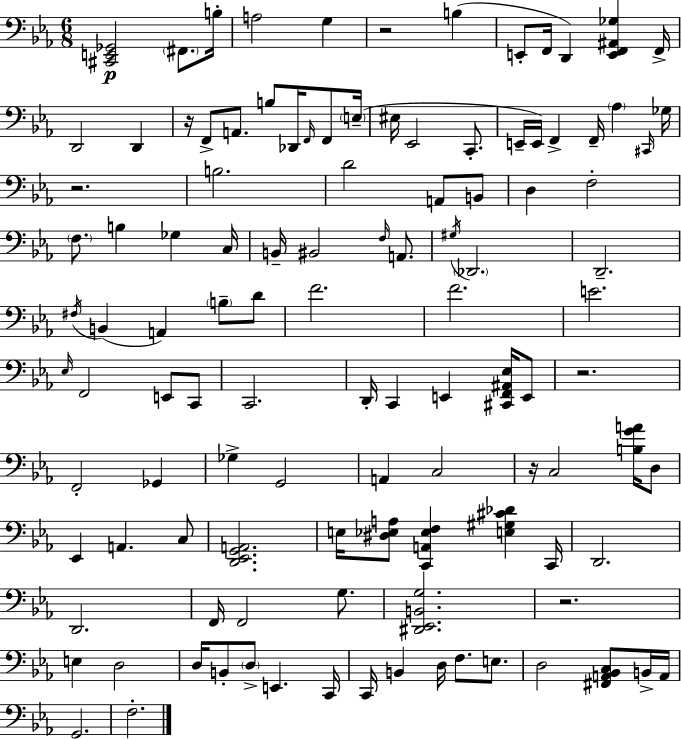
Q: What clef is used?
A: bass